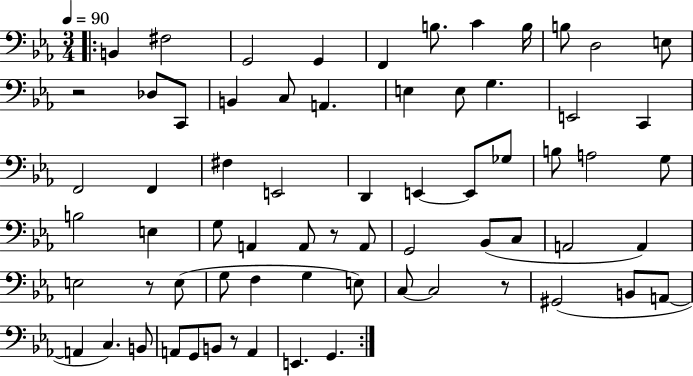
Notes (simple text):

B2/q F#3/h G2/h G2/q F2/q B3/e. C4/q B3/s B3/e D3/h E3/e R/h Db3/e C2/e B2/q C3/e A2/q. E3/q E3/e G3/q. E2/h C2/q F2/h F2/q F#3/q E2/h D2/q E2/q E2/e Gb3/e B3/e A3/h G3/e B3/h E3/q G3/e A2/q A2/e R/e A2/e G2/h Bb2/e C3/e A2/h A2/q E3/h R/e E3/e G3/e F3/q G3/q E3/e C3/e C3/h R/e G#2/h B2/e A2/e A2/q C3/q. B2/e A2/e G2/e B2/e R/e A2/q E2/q. G2/q.